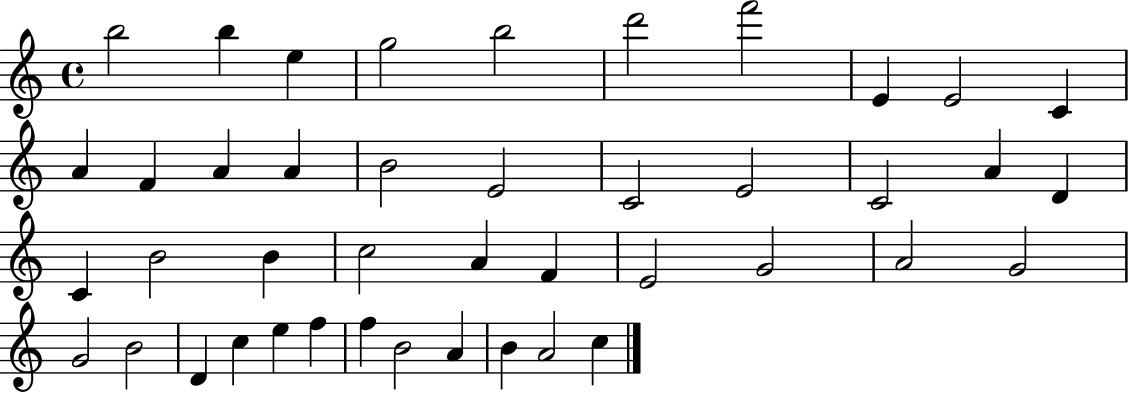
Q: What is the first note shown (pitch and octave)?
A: B5